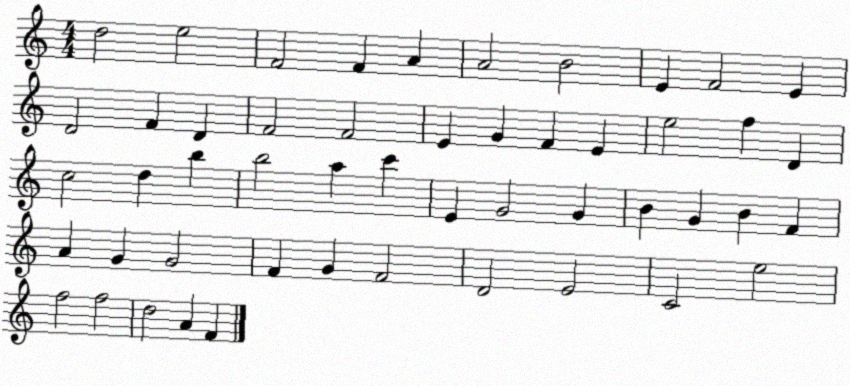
X:1
T:
M:4/4
L:1/8
K:C
d4 e4 | F4 F2 A2 | A4 B4 | E2 F4 E2 |
D4 F2 D2 | F4 F4 | E2 G2 F2 E2 | e4 f2 D2 |
c4 d2 b2 | b4 a2 c'2 | E2 G4 G2 | B2 G2 B2 F2 |
A2 G2 G4 | F2 G2 F4 | D4 E4 | C4 e4 |
f4 f4 | d4 A2 F2 |]